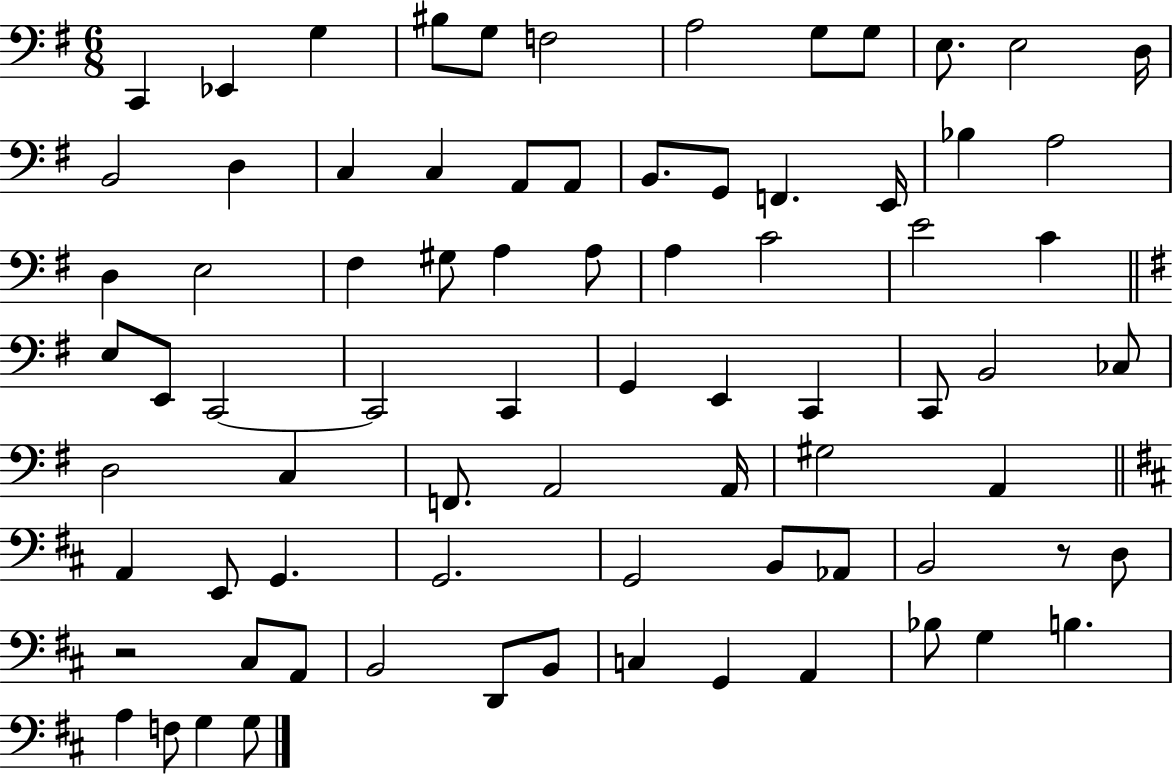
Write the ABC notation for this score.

X:1
T:
M:6/8
L:1/8
K:G clef=bass
C,,2 _E,,2 G,2 | ^B, G, =F,4 | A,4 G, G, | E,3/2 E,4 D,/2 |
B,,4 D,2 | C,2 C,2 A,, A,, | B,,3/2 G,, =F,,3 E,,/2 | _B,2 A,4 |
D,2 E,4 | F,2 ^G, A,2 A, | A,2 C4 | E4 C2 ||
K:G clef=bass
E, E,, C,,4- | C,,4 C,,2 | G,,2 E,,2 C,,2 | C,, B,,4 _C, |
D,4 C,2 | =F,,3/2 A,,4 A,,/2 | ^G,4 A,,2 ||
K:D clef=bass
A,,2 E,, G,,3 | G,,6 | G,,4 B,, _A,, | B,,4 z D, |
z4 C, A,, | B,,4 D,, B,, | =C,2 G,,2 A,,2 | _B, G,2 =B,3 |
A,2 =F, G,2 G, |]